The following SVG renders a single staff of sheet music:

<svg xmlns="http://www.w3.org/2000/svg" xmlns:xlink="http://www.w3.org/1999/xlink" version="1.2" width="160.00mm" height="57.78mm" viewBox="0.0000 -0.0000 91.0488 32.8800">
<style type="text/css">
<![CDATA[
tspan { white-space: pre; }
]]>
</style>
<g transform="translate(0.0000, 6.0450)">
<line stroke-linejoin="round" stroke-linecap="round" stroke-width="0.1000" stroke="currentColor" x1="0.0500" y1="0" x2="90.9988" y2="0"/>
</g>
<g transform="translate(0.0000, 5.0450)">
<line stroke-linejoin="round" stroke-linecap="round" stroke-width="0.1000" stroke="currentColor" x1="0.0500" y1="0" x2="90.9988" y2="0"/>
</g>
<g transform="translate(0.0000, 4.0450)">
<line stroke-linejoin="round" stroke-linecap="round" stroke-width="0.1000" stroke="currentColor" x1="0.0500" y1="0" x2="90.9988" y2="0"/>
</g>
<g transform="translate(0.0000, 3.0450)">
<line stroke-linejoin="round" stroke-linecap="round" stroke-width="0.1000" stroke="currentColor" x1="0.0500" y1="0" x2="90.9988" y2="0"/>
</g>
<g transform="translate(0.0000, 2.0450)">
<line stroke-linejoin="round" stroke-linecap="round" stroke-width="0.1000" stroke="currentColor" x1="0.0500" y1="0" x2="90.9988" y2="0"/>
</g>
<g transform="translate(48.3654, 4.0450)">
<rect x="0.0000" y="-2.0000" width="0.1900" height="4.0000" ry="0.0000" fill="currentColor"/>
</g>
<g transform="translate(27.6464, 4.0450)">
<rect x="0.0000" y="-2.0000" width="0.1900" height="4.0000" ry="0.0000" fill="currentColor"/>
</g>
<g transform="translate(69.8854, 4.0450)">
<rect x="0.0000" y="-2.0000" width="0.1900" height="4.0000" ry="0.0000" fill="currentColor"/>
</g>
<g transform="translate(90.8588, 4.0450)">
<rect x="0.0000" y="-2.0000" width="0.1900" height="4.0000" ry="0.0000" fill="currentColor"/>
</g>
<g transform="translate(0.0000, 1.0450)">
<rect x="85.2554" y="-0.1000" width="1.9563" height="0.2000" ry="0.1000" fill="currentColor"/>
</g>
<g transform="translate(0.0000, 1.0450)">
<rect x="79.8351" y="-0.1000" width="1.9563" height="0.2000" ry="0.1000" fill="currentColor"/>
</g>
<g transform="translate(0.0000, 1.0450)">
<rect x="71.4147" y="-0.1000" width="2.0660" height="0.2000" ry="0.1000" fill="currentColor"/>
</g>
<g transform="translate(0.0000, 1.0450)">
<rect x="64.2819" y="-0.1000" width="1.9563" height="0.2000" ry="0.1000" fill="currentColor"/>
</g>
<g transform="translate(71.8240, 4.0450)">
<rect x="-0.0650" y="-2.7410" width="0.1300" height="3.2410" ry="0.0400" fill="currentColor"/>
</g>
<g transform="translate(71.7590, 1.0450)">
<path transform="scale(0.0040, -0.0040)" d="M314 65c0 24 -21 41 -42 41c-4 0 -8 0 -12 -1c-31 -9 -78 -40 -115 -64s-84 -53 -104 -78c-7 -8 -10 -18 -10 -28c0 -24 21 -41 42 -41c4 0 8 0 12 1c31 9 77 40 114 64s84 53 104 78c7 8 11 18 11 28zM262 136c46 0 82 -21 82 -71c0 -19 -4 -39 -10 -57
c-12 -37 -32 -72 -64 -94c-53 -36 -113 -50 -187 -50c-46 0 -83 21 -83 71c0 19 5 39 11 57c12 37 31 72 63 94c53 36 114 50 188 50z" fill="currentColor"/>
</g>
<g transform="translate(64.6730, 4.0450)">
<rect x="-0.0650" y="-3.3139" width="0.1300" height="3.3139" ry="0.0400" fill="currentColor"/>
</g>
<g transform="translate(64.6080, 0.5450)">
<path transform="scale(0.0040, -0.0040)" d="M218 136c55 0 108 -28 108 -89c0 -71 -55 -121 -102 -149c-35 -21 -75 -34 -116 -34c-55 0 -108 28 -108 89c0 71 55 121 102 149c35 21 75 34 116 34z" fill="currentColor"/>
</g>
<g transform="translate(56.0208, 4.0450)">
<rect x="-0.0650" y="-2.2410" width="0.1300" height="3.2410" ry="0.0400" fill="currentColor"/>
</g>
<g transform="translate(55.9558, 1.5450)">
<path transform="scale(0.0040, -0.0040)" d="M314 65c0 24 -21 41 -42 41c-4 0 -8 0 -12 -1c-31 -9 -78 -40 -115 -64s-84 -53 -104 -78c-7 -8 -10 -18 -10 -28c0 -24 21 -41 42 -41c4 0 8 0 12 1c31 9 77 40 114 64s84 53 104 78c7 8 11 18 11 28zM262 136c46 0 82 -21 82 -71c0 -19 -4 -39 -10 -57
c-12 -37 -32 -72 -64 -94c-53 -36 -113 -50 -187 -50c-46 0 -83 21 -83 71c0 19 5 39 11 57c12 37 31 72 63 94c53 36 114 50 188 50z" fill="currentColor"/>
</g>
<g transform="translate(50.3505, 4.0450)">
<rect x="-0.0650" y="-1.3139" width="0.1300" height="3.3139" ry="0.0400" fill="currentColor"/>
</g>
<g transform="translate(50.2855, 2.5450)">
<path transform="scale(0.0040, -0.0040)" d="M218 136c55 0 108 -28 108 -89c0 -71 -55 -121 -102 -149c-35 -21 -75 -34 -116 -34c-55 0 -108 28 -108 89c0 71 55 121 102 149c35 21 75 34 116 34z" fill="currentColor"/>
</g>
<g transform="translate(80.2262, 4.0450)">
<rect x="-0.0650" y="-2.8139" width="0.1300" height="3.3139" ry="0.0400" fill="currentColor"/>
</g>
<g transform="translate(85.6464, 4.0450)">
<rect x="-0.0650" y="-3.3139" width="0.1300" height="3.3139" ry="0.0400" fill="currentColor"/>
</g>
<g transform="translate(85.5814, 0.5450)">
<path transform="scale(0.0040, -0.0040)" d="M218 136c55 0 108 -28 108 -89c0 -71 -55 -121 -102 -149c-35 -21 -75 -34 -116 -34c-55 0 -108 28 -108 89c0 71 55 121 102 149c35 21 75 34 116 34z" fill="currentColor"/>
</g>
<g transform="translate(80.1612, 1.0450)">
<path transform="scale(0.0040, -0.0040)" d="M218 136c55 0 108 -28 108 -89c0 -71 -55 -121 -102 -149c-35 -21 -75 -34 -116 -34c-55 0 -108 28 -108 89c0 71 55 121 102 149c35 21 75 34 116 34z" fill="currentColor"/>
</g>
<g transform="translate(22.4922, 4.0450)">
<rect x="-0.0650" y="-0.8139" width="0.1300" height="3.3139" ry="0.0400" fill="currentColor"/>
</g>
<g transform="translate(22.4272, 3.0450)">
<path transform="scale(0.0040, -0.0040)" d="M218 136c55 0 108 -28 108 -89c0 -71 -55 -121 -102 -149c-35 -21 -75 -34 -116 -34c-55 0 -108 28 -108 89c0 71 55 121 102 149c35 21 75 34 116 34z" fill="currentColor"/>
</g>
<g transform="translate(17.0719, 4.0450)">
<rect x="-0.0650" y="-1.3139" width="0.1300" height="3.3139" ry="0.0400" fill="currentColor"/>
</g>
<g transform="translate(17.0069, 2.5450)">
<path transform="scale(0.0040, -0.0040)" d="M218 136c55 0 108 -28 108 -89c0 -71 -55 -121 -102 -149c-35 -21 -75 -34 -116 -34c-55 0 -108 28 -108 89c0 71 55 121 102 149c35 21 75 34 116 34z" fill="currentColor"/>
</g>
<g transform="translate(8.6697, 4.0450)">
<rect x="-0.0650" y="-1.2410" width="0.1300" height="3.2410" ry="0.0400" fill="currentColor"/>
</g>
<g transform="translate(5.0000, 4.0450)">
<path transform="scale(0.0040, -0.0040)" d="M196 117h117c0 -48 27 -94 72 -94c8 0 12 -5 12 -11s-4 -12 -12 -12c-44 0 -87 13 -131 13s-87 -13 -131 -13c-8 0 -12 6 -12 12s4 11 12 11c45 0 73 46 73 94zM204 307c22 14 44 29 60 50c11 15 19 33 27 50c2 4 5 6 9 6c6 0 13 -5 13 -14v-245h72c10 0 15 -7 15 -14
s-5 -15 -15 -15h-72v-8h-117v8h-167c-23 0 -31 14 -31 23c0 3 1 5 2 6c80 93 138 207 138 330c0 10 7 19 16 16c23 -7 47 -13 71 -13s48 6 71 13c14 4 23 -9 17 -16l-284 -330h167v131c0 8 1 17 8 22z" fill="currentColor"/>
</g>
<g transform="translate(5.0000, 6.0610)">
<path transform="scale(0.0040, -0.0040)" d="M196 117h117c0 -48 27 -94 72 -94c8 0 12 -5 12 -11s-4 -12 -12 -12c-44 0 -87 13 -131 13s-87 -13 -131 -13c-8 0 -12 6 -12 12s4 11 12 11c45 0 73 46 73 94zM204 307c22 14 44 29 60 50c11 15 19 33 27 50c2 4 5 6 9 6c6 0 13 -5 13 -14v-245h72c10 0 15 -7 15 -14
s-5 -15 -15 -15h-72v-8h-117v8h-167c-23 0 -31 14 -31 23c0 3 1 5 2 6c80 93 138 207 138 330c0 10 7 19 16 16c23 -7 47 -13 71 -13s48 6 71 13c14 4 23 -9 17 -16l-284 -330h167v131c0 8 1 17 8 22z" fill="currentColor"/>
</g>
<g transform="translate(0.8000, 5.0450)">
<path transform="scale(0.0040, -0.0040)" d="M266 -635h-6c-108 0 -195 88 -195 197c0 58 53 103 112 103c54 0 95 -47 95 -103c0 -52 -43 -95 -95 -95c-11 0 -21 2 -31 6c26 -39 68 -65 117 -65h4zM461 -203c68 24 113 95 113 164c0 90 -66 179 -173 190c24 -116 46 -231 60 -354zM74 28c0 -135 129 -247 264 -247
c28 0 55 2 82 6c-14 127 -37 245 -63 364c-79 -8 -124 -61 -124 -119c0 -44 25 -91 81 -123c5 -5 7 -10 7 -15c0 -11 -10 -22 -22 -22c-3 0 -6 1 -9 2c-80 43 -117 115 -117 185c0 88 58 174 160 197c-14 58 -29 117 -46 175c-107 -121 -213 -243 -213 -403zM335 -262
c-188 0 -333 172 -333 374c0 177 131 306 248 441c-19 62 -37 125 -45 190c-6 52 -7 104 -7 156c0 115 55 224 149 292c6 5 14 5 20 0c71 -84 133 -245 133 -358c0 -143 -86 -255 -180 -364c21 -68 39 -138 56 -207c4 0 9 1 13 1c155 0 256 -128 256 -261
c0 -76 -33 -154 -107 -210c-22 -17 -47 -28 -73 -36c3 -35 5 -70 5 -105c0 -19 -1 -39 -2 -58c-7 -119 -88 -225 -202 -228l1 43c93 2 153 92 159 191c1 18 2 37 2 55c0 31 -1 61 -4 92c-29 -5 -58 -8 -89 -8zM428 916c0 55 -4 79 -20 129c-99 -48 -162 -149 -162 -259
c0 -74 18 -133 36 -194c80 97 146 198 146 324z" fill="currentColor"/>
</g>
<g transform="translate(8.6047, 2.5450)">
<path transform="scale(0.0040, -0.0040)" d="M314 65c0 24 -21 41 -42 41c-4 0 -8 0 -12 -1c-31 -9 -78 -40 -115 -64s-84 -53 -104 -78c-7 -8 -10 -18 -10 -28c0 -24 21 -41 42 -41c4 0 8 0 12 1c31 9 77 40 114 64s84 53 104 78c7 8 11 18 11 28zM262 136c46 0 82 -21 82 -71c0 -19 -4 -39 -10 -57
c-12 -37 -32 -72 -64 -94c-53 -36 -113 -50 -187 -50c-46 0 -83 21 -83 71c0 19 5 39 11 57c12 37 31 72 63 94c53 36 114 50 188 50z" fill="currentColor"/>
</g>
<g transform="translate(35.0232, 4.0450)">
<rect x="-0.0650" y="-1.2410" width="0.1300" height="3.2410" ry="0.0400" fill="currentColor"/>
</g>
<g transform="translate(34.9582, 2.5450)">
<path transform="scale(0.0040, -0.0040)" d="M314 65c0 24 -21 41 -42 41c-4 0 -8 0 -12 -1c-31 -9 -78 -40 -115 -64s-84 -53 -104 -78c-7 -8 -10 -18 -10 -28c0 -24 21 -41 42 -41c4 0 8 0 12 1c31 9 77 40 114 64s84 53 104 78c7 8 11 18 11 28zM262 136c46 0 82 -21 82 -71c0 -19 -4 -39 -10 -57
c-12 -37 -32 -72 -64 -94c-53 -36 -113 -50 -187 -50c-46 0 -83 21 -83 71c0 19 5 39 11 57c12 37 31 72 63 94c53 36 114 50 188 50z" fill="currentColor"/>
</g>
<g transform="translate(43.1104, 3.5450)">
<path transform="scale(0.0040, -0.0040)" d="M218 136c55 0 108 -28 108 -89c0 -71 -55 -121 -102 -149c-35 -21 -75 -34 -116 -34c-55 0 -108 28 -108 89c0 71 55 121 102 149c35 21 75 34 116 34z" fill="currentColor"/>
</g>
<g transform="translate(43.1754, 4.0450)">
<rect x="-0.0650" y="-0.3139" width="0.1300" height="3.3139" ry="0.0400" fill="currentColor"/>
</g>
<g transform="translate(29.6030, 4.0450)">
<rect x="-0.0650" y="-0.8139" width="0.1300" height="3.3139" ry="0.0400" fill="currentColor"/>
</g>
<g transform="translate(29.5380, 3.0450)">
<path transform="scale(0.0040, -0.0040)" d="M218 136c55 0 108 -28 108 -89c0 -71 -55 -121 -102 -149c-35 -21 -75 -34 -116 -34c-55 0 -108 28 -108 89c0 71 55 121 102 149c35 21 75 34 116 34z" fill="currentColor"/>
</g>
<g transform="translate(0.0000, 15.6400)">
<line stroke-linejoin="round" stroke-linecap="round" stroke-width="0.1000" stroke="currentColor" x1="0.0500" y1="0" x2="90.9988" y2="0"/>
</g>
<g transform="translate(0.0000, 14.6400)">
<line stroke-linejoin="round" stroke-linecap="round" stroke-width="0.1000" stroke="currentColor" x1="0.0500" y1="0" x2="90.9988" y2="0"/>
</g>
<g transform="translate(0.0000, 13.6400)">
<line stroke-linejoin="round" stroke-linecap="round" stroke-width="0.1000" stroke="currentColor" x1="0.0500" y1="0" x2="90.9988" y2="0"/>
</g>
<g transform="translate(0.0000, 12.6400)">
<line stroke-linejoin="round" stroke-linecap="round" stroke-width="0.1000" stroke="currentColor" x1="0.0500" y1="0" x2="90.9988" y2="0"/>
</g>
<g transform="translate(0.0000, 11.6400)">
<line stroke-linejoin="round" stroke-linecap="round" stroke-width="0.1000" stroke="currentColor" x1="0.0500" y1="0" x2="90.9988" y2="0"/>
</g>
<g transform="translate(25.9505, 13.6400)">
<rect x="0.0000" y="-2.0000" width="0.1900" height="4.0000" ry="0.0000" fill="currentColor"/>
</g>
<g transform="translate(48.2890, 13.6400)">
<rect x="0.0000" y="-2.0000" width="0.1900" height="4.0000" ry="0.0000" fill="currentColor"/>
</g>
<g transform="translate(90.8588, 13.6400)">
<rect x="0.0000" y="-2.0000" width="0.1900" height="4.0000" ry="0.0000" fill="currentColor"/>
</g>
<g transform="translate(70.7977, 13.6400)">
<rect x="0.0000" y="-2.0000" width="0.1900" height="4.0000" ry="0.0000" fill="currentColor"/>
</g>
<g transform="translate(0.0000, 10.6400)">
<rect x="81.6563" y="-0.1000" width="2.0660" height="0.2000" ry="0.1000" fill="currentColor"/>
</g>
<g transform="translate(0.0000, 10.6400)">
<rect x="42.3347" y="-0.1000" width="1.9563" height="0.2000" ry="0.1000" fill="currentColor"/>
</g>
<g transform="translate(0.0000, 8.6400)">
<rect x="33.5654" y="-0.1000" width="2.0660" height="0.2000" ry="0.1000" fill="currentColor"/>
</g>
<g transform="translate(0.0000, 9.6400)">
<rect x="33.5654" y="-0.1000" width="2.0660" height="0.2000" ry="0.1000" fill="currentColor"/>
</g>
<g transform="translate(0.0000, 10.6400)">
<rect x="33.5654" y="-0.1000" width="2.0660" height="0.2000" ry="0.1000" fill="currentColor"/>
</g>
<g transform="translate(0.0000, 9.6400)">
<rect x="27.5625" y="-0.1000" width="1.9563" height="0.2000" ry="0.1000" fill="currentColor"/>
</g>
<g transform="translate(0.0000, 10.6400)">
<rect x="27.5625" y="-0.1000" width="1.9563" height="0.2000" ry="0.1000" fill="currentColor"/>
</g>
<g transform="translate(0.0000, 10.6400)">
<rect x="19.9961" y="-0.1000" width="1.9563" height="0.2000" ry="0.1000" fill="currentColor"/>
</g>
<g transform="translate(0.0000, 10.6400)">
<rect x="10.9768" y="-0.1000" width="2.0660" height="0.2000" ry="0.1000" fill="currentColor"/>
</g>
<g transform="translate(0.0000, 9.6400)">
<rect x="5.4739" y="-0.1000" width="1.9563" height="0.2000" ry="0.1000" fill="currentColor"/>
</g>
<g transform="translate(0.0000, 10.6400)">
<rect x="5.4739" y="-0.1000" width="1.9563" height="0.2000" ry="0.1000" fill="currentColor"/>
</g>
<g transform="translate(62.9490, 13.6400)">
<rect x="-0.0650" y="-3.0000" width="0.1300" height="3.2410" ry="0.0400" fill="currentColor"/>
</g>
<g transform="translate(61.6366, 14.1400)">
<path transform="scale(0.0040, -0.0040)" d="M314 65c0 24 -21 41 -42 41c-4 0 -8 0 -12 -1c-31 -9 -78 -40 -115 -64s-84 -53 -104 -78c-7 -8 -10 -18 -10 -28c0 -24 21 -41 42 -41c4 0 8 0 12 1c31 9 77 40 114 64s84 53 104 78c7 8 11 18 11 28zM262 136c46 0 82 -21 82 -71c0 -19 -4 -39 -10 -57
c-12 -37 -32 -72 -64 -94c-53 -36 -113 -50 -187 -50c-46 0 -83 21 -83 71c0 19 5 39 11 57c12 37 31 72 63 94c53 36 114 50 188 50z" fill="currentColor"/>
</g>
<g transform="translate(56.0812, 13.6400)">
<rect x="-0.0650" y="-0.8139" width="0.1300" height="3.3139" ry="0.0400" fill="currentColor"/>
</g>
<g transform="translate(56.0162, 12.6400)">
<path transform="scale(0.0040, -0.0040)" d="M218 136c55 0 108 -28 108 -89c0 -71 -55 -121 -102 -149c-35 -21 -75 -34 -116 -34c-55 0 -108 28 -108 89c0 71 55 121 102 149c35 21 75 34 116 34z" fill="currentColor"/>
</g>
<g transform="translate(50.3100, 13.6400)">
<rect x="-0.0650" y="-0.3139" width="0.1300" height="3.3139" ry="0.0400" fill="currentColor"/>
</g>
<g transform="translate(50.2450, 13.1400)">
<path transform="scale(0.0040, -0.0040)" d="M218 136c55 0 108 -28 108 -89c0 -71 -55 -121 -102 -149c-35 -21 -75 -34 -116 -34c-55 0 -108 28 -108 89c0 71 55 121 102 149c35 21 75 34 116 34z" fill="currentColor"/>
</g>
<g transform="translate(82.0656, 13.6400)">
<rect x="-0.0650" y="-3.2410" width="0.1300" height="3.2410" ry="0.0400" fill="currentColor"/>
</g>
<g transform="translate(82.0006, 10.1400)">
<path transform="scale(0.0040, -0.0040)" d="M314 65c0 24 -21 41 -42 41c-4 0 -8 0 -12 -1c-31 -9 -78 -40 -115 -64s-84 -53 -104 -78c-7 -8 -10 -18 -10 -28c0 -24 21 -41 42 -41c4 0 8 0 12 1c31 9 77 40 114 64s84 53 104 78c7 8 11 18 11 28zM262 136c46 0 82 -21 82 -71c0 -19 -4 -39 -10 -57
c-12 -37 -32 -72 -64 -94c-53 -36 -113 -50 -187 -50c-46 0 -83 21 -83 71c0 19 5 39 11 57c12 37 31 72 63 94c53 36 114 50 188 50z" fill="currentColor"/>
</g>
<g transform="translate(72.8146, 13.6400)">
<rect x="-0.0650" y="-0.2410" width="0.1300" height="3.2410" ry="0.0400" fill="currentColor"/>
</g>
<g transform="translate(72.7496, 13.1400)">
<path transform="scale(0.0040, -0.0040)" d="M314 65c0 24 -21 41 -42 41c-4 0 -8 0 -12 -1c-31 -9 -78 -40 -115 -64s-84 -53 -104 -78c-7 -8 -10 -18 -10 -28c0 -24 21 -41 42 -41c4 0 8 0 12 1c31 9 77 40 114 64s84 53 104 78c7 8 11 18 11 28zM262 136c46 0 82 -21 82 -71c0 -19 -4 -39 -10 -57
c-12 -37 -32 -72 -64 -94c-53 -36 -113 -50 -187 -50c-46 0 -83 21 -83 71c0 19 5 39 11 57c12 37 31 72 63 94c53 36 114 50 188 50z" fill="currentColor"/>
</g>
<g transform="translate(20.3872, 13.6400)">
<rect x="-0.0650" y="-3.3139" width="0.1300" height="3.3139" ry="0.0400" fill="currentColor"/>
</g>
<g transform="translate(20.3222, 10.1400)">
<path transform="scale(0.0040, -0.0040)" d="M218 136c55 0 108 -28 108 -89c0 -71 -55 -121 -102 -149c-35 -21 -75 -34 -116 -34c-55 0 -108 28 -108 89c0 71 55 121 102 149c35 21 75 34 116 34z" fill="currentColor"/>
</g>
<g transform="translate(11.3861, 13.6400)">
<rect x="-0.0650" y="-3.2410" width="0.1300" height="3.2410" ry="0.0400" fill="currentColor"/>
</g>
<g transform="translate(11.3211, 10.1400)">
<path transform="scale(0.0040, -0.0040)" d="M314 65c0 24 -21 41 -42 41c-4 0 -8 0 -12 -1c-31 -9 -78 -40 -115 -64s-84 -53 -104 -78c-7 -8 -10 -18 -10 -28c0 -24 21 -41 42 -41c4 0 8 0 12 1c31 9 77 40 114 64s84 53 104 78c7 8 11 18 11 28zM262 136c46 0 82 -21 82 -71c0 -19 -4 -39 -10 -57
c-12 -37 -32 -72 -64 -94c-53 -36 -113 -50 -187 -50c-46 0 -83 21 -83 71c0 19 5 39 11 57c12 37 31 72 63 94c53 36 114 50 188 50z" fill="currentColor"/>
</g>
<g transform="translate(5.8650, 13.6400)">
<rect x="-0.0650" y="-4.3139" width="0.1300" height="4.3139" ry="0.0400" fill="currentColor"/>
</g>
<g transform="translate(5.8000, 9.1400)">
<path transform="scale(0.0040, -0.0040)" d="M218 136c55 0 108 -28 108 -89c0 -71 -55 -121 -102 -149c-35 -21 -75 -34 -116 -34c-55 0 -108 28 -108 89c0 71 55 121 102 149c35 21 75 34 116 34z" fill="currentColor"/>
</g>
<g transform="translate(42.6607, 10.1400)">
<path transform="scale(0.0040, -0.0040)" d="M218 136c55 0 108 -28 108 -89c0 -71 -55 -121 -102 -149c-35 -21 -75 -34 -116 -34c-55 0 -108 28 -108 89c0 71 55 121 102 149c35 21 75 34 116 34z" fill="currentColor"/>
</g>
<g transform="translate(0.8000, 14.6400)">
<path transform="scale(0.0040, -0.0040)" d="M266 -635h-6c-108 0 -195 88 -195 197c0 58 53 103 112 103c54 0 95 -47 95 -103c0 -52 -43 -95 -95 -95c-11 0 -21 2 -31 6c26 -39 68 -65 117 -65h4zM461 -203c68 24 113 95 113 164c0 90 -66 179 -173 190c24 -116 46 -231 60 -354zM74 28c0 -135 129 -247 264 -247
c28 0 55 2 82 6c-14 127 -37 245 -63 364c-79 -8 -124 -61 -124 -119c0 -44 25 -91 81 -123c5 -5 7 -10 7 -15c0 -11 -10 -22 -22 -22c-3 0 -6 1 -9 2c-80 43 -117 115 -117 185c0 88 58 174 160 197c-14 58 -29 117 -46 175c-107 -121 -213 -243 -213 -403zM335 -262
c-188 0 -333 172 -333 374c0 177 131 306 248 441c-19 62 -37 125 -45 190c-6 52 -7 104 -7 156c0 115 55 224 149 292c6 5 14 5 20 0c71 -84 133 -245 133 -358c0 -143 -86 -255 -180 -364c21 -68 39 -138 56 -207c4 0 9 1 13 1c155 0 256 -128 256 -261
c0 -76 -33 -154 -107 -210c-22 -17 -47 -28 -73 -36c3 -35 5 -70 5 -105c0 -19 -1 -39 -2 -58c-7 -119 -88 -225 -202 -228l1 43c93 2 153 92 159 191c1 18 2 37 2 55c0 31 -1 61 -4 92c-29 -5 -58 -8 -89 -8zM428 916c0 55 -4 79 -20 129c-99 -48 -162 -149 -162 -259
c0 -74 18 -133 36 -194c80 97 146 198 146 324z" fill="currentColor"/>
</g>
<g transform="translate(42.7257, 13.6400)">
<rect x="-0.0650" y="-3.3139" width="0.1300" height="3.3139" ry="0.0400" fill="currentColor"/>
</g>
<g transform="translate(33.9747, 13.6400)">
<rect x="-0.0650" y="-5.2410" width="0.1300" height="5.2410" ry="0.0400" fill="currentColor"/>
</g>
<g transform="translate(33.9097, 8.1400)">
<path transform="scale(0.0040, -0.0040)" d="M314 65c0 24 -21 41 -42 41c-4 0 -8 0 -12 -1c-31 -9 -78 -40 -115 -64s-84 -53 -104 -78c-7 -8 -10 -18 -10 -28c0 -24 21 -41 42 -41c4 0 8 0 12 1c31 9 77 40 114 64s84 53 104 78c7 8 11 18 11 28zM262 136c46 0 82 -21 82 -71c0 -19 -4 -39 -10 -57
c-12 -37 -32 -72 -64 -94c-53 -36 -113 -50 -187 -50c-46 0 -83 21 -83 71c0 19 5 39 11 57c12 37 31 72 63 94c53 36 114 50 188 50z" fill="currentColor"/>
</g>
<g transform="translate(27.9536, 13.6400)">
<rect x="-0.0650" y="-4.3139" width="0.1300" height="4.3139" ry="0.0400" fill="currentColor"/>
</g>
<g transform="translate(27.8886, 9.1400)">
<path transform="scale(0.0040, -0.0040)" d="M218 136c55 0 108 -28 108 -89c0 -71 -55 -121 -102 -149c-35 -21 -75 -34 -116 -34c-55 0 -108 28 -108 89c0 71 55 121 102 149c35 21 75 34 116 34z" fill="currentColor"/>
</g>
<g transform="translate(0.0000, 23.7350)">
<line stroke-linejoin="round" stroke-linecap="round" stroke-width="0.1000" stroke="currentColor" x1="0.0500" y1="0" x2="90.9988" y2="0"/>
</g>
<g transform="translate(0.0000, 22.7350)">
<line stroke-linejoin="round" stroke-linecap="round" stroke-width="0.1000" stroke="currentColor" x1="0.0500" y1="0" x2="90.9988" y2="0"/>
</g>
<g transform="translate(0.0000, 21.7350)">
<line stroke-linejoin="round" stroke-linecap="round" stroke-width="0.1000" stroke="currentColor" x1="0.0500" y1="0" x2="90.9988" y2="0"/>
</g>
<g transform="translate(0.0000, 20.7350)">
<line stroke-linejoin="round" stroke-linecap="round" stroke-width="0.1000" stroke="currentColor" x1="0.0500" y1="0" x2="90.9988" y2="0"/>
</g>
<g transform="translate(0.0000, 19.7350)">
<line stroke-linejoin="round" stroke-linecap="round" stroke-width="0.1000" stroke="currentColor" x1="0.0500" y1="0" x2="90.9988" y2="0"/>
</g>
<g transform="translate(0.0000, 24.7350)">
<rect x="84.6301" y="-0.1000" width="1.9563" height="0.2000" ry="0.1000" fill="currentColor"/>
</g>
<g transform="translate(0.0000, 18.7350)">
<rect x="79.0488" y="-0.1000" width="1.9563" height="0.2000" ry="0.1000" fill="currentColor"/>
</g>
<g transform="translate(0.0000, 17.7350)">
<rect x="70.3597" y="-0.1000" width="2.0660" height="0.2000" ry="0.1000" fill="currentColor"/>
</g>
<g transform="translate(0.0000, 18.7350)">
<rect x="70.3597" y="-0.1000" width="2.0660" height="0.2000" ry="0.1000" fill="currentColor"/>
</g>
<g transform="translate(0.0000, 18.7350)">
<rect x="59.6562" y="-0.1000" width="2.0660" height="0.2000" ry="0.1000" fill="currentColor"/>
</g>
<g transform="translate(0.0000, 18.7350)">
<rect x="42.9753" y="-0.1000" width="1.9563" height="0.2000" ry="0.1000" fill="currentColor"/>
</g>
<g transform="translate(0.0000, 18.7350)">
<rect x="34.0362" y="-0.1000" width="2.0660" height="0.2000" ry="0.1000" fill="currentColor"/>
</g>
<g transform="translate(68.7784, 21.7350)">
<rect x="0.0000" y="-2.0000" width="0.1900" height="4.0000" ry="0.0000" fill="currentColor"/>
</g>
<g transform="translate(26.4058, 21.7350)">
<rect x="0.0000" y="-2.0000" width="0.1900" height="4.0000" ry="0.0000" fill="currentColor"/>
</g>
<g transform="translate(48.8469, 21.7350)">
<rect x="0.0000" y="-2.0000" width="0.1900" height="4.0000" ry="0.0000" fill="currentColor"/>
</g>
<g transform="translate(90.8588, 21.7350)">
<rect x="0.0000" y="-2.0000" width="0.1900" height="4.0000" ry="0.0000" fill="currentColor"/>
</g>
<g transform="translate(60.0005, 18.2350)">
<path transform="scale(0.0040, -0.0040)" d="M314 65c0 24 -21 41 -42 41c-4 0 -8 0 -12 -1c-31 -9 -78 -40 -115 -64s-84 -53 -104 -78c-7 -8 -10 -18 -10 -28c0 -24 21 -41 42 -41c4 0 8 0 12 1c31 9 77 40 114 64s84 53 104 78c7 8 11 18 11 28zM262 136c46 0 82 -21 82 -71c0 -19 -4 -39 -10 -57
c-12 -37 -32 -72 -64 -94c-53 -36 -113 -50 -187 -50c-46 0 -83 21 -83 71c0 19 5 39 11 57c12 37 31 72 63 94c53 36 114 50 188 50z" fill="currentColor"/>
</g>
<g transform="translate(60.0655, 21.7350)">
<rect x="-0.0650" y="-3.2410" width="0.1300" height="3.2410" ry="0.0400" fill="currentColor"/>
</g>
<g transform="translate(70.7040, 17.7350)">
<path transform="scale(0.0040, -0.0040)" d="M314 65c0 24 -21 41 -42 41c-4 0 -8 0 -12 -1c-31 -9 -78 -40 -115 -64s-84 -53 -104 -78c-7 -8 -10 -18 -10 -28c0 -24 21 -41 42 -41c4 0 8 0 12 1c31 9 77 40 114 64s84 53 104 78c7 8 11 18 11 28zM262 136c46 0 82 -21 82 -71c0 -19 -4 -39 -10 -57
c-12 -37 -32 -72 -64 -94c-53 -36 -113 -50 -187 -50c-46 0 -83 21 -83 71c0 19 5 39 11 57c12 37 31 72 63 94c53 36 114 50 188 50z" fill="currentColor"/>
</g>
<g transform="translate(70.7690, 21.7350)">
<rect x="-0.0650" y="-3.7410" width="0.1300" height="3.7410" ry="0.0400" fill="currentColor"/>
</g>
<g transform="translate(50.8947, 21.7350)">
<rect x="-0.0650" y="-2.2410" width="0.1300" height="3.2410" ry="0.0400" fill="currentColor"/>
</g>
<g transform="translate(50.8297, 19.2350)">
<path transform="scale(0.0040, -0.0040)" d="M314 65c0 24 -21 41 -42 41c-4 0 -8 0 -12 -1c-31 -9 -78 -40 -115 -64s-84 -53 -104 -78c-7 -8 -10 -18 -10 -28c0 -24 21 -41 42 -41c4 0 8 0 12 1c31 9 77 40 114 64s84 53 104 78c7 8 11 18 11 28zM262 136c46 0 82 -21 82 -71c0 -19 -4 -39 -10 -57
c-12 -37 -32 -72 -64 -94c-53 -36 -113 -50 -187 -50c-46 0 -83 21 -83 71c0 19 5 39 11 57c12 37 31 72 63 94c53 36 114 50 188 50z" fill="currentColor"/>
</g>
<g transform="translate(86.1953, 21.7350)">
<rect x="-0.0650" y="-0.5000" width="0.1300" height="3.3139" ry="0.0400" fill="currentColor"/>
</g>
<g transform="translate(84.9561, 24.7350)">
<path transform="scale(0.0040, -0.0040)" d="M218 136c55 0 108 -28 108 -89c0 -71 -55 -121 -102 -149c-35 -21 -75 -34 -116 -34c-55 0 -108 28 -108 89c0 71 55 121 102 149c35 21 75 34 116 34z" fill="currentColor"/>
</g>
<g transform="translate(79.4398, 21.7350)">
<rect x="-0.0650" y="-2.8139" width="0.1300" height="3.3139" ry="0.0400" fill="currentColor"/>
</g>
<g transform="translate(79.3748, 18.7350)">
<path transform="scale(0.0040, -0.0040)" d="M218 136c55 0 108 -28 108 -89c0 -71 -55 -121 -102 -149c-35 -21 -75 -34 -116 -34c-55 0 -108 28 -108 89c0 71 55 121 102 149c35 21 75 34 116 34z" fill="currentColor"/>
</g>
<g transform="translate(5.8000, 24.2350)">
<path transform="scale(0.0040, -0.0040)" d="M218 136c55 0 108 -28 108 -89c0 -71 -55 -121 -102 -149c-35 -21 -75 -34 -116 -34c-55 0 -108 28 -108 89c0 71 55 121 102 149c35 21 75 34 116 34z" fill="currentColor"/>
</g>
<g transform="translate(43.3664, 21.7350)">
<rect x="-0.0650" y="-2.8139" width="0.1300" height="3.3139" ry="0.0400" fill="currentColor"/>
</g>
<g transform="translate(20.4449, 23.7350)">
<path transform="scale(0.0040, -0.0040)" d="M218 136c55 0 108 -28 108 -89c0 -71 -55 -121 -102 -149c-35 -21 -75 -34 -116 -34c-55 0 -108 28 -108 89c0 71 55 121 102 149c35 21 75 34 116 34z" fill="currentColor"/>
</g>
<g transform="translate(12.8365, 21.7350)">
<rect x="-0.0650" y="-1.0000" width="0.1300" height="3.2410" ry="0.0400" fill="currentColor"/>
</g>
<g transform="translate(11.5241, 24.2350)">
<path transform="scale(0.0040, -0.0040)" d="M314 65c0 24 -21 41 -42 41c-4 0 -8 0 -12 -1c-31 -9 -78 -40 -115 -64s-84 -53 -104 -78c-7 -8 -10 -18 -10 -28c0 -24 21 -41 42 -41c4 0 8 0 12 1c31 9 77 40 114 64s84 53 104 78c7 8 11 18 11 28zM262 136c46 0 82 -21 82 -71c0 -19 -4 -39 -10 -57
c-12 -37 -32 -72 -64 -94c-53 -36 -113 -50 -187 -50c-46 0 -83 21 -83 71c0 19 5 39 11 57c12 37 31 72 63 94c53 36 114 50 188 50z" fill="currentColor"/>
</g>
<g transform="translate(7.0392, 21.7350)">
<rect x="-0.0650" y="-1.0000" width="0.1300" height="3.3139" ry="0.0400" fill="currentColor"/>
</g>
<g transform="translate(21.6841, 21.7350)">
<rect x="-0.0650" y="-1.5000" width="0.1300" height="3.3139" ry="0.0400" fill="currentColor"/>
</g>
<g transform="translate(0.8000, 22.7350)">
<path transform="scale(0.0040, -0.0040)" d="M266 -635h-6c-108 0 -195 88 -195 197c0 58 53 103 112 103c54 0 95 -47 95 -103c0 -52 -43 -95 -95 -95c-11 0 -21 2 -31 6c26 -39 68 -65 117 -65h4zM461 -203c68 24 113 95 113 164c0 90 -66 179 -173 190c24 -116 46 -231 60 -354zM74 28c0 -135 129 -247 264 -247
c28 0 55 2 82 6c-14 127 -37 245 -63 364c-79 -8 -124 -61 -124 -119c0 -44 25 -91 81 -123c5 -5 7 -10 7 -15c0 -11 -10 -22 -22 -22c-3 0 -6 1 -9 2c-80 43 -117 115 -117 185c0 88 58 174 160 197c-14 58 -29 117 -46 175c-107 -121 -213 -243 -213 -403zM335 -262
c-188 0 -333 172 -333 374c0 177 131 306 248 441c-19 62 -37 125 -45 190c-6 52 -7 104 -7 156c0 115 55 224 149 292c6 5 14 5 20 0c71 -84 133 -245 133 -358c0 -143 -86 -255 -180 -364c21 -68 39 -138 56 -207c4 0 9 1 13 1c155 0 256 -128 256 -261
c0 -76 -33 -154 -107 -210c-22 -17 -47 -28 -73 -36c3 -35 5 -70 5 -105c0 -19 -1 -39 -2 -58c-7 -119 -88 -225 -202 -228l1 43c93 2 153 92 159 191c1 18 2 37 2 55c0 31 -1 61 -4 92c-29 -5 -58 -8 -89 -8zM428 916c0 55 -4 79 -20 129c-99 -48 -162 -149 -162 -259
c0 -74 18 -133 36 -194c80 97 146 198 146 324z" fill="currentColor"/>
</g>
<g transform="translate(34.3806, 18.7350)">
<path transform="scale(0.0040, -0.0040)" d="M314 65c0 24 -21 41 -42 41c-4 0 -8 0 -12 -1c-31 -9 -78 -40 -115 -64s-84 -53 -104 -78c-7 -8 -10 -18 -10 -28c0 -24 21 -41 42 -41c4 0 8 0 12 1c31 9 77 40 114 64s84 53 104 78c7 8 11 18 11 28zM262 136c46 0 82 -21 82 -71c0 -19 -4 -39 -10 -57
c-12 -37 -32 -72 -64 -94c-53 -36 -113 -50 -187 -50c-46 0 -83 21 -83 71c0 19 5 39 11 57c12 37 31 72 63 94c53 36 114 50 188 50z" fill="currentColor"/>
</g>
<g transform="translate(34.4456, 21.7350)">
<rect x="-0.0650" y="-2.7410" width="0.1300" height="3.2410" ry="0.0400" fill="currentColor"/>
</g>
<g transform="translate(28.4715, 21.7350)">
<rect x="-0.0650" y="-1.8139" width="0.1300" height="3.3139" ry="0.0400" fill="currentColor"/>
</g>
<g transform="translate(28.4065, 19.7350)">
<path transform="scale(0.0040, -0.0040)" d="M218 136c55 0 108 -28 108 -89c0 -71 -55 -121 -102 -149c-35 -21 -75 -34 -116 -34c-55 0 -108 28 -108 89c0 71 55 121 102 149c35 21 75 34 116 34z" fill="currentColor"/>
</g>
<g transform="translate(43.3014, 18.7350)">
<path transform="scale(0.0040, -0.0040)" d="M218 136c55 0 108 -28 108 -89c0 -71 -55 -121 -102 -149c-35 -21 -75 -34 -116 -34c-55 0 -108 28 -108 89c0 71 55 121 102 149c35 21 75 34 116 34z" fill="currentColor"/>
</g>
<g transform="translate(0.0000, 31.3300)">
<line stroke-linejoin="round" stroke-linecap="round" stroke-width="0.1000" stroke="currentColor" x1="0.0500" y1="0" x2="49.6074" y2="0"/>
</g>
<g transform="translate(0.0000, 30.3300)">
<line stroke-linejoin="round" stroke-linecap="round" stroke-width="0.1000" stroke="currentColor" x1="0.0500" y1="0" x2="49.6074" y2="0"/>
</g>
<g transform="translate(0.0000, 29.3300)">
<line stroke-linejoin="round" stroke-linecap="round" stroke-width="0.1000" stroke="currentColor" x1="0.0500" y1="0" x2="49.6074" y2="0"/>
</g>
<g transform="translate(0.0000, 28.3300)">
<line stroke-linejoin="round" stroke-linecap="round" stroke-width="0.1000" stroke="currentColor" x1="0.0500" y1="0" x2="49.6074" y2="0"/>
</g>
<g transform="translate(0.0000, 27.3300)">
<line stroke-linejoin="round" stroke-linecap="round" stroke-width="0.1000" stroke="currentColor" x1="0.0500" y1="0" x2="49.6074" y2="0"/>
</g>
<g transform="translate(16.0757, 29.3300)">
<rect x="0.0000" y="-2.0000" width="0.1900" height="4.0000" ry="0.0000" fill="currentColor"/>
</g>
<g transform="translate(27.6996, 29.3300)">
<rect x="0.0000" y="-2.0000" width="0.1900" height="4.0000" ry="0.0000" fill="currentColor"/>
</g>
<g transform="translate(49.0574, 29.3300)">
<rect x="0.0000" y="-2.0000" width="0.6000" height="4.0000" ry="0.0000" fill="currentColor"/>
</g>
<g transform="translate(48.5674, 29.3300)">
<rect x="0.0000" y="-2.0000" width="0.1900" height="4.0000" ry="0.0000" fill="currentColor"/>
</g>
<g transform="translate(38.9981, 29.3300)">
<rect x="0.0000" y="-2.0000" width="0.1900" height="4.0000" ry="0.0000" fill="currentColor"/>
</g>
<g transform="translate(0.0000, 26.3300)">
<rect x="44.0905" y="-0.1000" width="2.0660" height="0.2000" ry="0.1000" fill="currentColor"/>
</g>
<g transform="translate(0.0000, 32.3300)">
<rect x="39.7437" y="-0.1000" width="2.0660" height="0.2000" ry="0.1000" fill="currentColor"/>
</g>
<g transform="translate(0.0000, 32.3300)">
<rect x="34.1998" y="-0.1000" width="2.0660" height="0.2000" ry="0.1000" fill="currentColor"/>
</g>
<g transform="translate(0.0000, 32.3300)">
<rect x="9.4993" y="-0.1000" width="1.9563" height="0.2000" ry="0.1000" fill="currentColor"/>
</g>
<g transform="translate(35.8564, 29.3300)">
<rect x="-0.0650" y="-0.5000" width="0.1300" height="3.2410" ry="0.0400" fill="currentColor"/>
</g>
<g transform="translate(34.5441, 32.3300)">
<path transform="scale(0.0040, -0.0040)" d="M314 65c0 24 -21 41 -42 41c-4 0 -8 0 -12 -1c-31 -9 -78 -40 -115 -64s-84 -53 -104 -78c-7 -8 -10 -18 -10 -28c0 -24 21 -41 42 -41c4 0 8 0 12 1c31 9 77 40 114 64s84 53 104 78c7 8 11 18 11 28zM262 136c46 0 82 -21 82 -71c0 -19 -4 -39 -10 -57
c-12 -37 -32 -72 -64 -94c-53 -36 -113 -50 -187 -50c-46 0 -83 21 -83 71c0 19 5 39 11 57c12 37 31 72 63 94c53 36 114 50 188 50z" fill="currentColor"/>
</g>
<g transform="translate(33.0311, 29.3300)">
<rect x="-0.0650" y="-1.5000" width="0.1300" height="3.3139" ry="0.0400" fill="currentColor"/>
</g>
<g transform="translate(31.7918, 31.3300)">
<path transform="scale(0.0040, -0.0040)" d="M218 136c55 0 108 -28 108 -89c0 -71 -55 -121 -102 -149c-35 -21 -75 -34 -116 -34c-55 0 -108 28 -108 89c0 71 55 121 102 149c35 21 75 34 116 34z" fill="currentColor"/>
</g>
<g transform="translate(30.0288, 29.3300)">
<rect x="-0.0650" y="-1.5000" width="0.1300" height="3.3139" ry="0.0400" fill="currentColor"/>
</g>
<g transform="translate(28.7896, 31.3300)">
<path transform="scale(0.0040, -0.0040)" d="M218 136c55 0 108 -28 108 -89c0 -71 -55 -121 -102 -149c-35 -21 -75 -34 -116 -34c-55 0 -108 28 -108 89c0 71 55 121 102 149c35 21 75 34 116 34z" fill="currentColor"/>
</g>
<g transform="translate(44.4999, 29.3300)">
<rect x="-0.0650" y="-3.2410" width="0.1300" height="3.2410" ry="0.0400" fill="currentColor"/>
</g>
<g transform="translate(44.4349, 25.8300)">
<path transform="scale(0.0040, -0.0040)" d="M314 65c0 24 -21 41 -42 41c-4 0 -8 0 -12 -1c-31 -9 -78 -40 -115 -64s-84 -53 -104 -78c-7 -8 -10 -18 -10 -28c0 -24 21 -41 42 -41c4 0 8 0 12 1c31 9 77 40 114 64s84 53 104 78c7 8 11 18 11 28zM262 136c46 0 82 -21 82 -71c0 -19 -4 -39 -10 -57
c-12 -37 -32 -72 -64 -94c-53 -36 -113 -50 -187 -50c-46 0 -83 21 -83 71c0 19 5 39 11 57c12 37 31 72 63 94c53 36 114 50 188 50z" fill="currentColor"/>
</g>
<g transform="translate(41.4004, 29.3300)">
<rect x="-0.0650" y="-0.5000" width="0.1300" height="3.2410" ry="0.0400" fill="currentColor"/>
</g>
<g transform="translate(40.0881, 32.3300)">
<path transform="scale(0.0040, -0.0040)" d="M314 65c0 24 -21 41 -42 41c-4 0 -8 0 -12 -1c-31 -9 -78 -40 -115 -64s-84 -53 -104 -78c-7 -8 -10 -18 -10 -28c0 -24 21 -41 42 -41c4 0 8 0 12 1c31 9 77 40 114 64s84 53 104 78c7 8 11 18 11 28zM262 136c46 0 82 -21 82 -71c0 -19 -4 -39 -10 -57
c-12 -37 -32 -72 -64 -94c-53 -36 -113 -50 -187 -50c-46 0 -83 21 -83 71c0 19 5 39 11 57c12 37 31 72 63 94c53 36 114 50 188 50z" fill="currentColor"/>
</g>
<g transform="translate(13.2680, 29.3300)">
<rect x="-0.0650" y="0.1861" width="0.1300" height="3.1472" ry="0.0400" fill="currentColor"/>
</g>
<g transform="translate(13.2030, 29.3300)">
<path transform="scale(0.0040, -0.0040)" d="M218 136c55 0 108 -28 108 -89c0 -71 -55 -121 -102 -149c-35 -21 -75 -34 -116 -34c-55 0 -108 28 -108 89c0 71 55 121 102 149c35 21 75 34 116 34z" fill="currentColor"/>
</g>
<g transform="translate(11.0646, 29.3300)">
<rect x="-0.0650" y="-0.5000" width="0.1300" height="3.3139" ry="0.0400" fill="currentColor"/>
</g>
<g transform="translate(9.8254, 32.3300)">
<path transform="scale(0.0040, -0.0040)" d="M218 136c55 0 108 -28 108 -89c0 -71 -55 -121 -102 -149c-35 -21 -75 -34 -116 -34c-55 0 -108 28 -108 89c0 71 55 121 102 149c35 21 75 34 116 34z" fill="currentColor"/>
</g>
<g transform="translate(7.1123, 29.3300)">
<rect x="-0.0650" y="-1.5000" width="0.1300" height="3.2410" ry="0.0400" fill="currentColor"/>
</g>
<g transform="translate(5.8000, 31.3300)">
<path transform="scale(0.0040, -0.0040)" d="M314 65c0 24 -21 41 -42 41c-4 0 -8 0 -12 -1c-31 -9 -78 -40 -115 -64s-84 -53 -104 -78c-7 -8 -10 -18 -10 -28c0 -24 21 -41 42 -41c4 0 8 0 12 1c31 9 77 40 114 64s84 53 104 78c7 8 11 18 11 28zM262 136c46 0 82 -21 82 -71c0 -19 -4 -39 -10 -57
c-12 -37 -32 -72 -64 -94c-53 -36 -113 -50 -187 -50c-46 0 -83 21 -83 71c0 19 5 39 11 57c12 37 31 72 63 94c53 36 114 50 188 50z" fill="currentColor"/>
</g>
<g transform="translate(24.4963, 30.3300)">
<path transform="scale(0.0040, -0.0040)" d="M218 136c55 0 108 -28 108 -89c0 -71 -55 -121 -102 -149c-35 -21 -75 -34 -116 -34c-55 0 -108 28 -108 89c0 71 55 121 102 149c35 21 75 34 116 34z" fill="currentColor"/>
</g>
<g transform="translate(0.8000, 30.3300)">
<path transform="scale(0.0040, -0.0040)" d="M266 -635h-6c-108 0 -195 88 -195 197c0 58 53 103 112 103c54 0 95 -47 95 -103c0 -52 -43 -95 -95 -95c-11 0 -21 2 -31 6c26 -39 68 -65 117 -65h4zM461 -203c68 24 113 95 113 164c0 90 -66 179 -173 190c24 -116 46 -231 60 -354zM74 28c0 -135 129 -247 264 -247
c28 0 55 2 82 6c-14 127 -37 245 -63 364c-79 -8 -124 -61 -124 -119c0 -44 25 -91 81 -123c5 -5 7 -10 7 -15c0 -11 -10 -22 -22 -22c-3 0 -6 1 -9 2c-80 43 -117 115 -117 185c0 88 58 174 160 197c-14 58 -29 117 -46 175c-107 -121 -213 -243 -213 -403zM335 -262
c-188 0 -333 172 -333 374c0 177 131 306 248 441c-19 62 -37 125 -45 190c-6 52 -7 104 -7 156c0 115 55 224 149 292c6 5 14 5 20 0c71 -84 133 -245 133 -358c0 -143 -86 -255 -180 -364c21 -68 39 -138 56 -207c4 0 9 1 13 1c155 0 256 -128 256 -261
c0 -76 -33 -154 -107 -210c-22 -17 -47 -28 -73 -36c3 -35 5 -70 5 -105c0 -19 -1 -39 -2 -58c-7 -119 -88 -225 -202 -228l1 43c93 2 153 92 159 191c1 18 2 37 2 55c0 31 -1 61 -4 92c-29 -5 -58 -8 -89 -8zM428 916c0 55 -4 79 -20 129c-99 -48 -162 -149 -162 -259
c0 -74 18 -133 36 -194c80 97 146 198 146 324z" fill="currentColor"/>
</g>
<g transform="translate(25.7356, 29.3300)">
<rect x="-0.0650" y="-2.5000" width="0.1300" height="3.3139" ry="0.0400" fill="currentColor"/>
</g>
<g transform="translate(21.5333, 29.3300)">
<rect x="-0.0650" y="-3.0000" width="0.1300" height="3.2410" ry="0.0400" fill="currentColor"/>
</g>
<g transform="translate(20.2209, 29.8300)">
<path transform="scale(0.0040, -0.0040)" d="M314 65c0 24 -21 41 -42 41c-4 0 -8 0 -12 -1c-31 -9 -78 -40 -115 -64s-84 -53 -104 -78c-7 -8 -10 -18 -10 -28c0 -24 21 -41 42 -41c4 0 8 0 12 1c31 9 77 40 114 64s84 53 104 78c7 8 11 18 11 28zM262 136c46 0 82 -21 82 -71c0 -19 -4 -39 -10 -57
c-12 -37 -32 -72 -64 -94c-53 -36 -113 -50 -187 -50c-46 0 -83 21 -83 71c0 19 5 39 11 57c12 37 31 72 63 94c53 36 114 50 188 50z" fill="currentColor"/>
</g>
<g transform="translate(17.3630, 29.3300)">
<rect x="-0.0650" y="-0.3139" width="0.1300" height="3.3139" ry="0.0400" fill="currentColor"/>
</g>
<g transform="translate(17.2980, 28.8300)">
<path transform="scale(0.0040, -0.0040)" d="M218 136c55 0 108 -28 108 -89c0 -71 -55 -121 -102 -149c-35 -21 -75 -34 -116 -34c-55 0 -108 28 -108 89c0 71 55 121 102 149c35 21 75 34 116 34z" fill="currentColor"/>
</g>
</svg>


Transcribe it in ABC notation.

X:1
T:
M:4/4
L:1/8
K:C
e4 e2 d2 | d2 e4 c2 | e2 g4 b2 | a4 a2 b2 |
d'2 b4 b2 | d'2 f'4 b2 | c2 d2 A4 | c4 b4 |
D2 D4 E2 | f2 a4 a2 | g4 b4 | c'4 a2 C2 |
E4 C2 B2 | c2 A4 G2 | E2 E2 C4 | C4 b4 |]